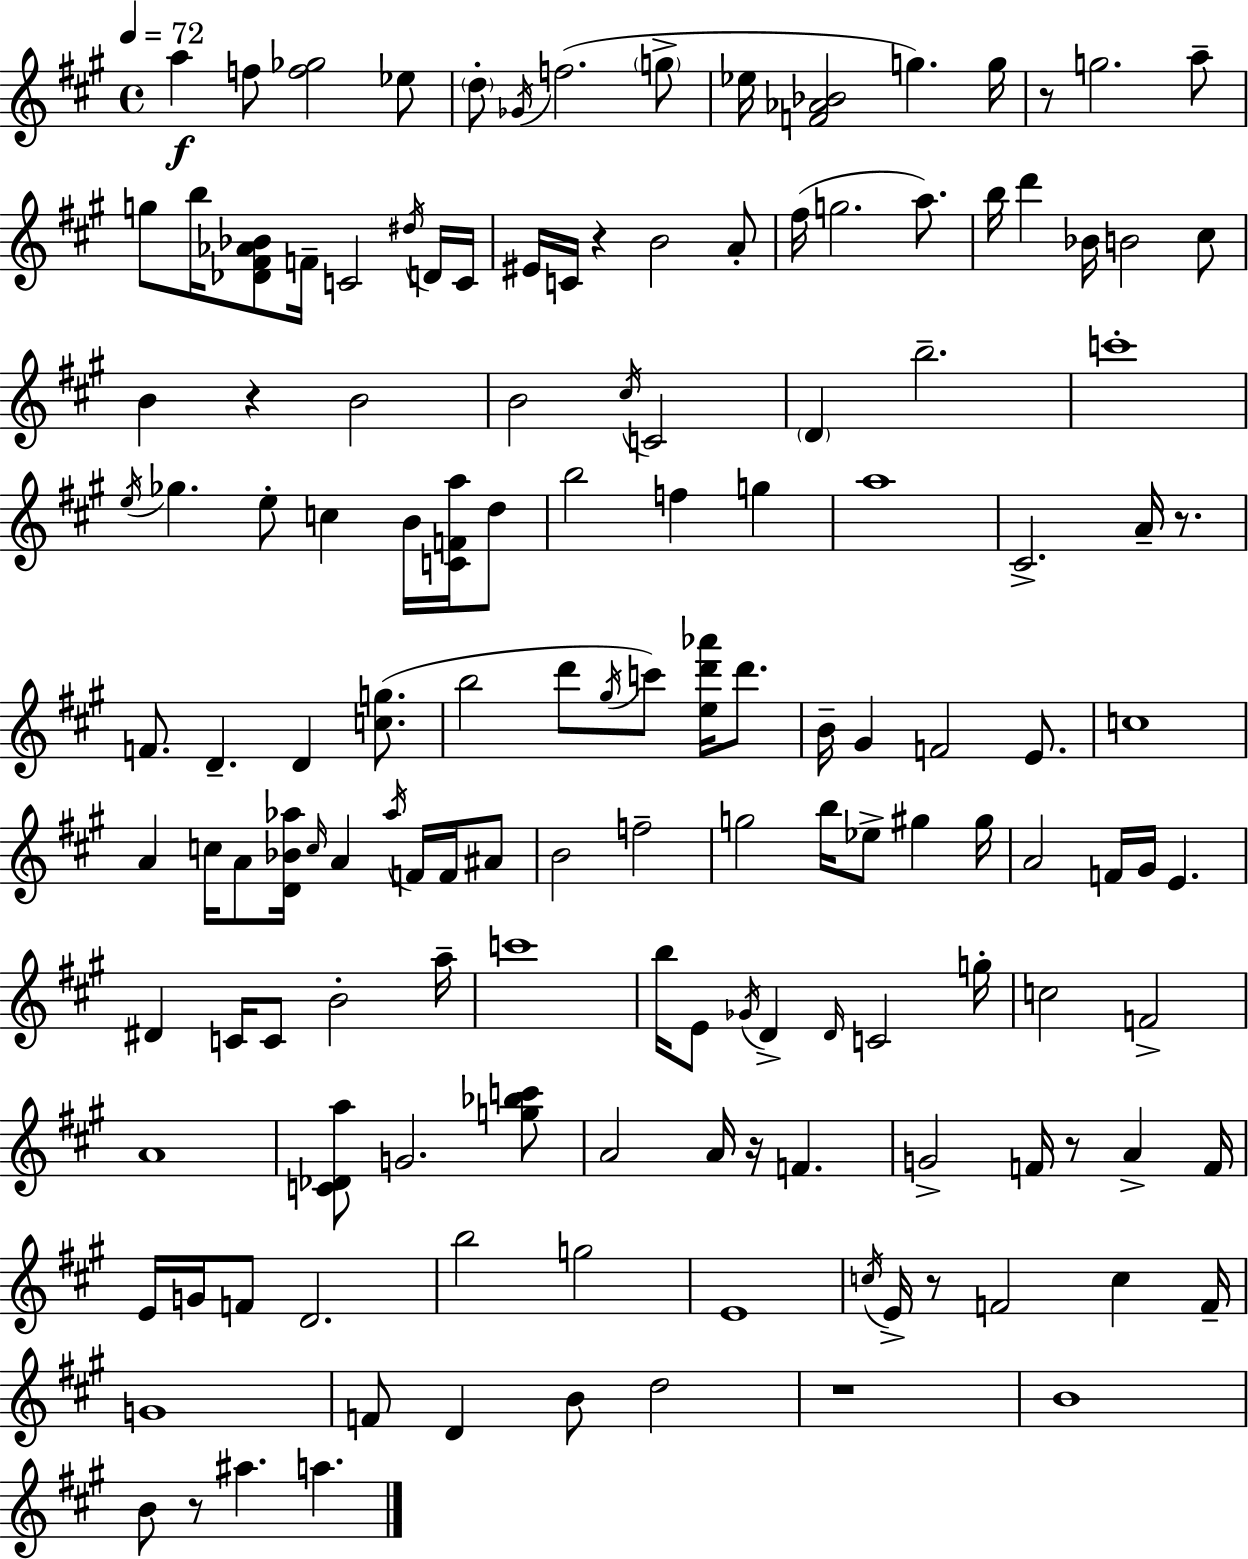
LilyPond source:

{
  \clef treble
  \time 4/4
  \defaultTimeSignature
  \key a \major
  \tempo 4 = 72
  a''4\f f''8 <f'' ges''>2 ees''8 | \parenthesize d''8-. \acciaccatura { ges'16 }( f''2. \parenthesize g''8-> | ees''16 <f' aes' bes'>2 g''4.) g''16 | r8 g''2. a''8-- | \break g''8 b''16 <des' fis' aes' bes'>8 f'16-- c'2 \acciaccatura { dis''16 } d'16 c'16 | eis'16 c'16 r4 b'2 a'8-. | fis''16( g''2. a''8.) | b''16 d'''4 bes'16 b'2 cis''8 | \break b'4 r4 b'2 | b'2 \acciaccatura { cis''16 } c'2 | \parenthesize d'4 b''2.-- | c'''1-. | \break \acciaccatura { e''16 } ges''4. e''8-. c''4 b'16 <c' f' a''>16 d''8 | b''2 f''4 g''4 | a''1 | cis'2.-> a'16-- r8. | \break f'8. d'4.-- d'4 <c'' g''>8.( | b''2 d'''8 \acciaccatura { gis''16 }) c'''8 <e'' d''' aes'''>16 d'''8. | b'16-- gis'4 f'2 e'8. | c''1 | \break a'4 c''16 a'8 <d' bes' aes''>16 \grace { c''16 } a'4 \acciaccatura { aes''16 } f'16 f'16 ais'8 | b'2 f''2-- | g''2 b''16 ees''8-> gis''4 gis''16 | a'2 f'16 gis'16 e'4. | \break dis'4 c'16 c'8 b'2-. a''16-- | c'''1 | b''16 e'8 \acciaccatura { ges'16 } d'4-> \grace { d'16 } c'2 g''16-. | c''2 f'2-> | \break a'1 | <c' des' a''>8 g'2. <g'' bes'' c'''>8 | a'2 a'16 r16 f'4. | g'2-> f'16 r8 a'4-> f'16 | \break e'16 g'16 f'8 d'2. | b''2 g''2 | e'1 | \acciaccatura { c''16 } e'16-> r8 f'2 c''4 f'16-- | \break g'1 | f'8 d'4 b'8 d''2 | r1 | b'1 | \break b'8 r8 ais''4. a''4. | \bar "|."
}